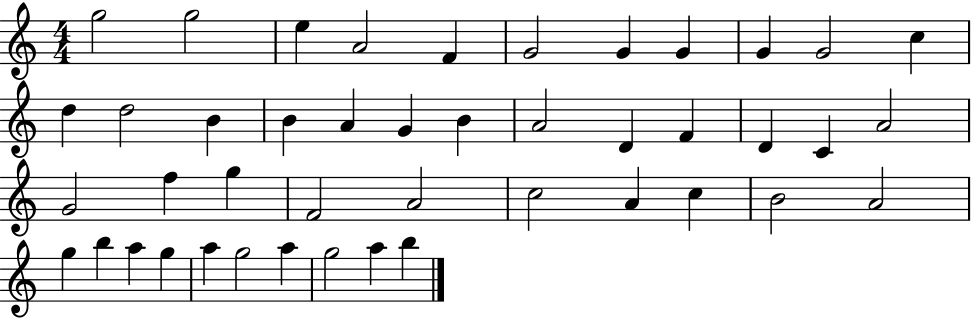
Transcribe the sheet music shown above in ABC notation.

X:1
T:
M:4/4
L:1/8
K:C
g4 g4 | e2 A4 F2 | G4 G2 G2 | G2 G4 c2 |
d2 d4 B2 | B2 A2 G2 B2 | A4 D2 F2 | D2 C2 A4 |
G4 f2 g2 | F4 A4 | c4 A2 c2 | B4 A4 |
g2 b2 a2 g2 | a2 g4 a2 | g4 a2 b2 |]